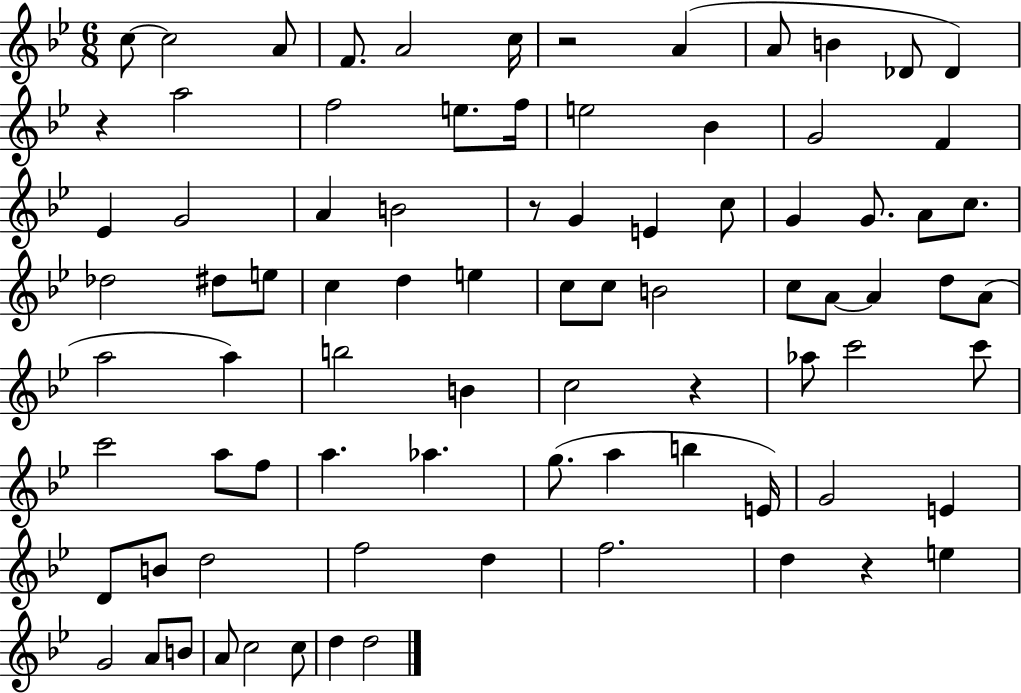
{
  \clef treble
  \numericTimeSignature
  \time 6/8
  \key bes \major
  c''8~ c''2 a'8 | f'8. a'2 c''16 | r2 a'4( | a'8 b'4 des'8 des'4) | \break r4 a''2 | f''2 e''8. f''16 | e''2 bes'4 | g'2 f'4 | \break ees'4 g'2 | a'4 b'2 | r8 g'4 e'4 c''8 | g'4 g'8. a'8 c''8. | \break des''2 dis''8 e''8 | c''4 d''4 e''4 | c''8 c''8 b'2 | c''8 a'8~ a'4 d''8 a'8( | \break a''2 a''4) | b''2 b'4 | c''2 r4 | aes''8 c'''2 c'''8 | \break c'''2 a''8 f''8 | a''4. aes''4. | g''8.( a''4 b''4 e'16) | g'2 e'4 | \break d'8 b'8 d''2 | f''2 d''4 | f''2. | d''4 r4 e''4 | \break g'2 a'8 b'8 | a'8 c''2 c''8 | d''4 d''2 | \bar "|."
}